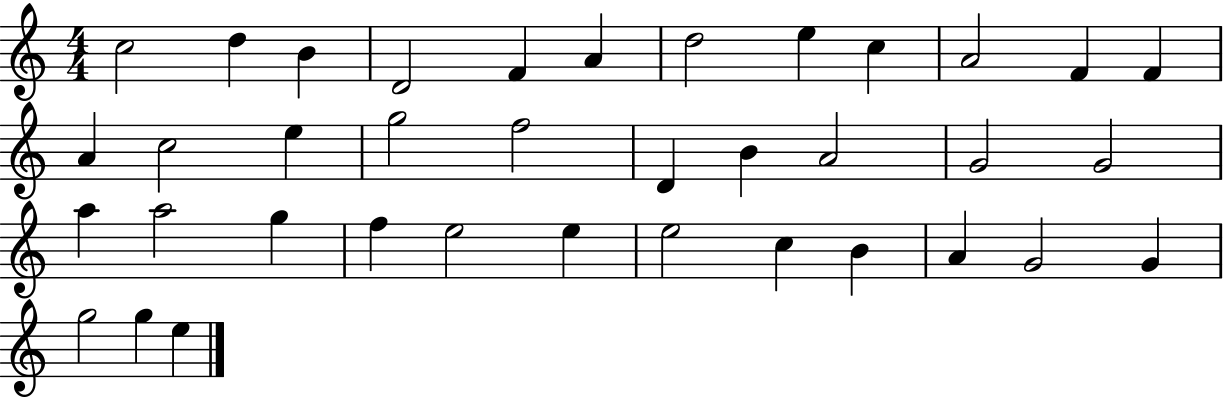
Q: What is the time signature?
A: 4/4